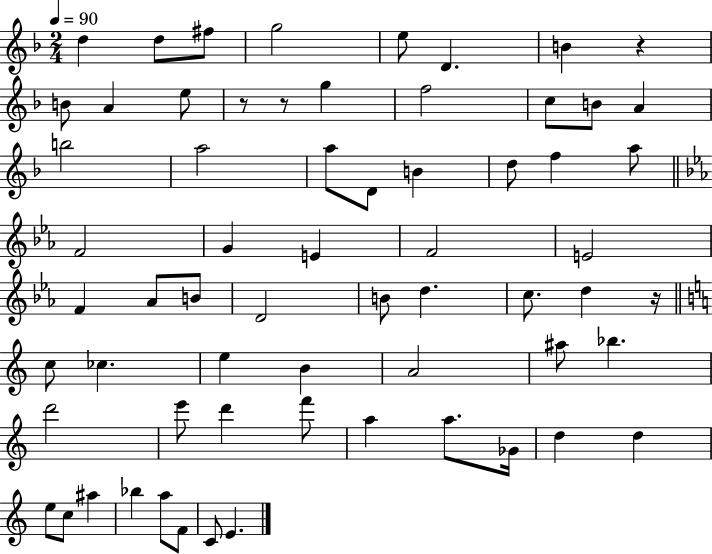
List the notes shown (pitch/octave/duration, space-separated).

D5/q D5/e F#5/e G5/h E5/e D4/q. B4/q R/q B4/e A4/q E5/e R/e R/e G5/q F5/h C5/e B4/e A4/q B5/h A5/h A5/e D4/e B4/q D5/e F5/q A5/e F4/h G4/q E4/q F4/h E4/h F4/q Ab4/e B4/e D4/h B4/e D5/q. C5/e. D5/q R/s C5/e Cb5/q. E5/q B4/q A4/h A#5/e Bb5/q. D6/h E6/e D6/q F6/e A5/q A5/e. Gb4/s D5/q D5/q E5/e C5/e A#5/q Bb5/q A5/e F4/e C4/e E4/q.